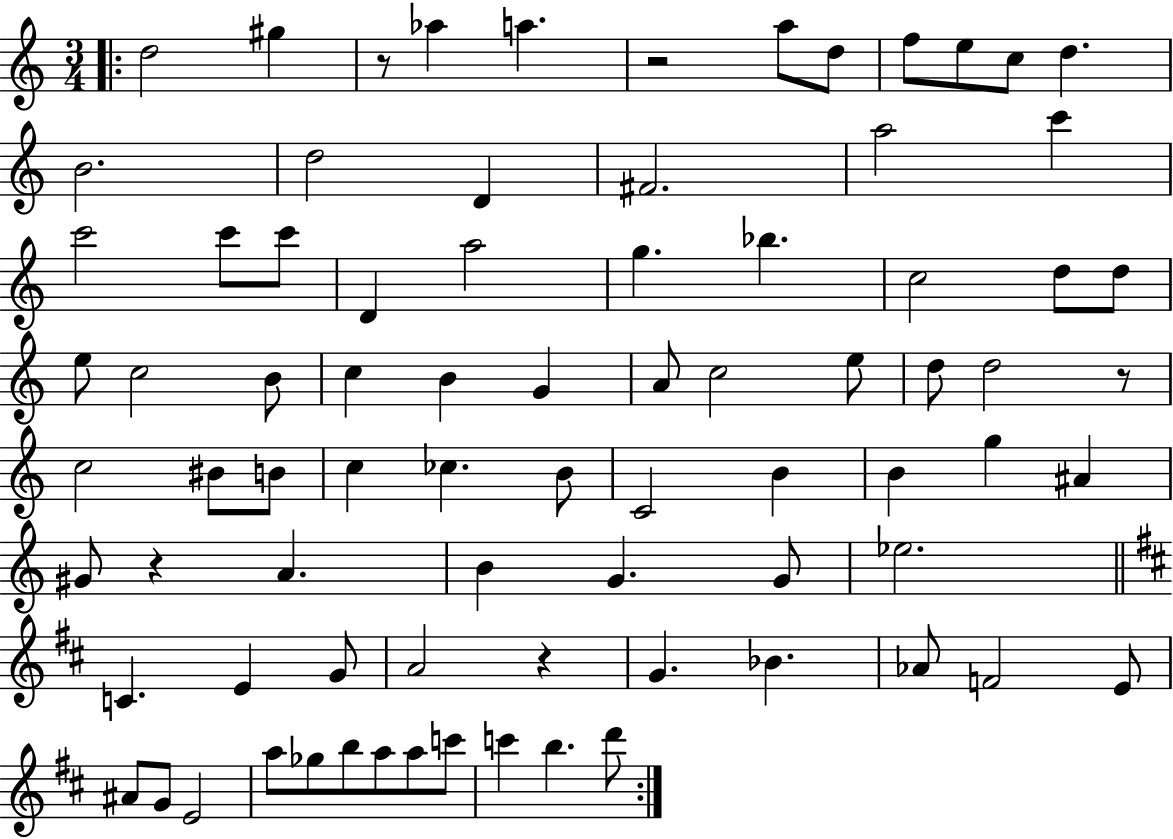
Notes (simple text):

D5/h G#5/q R/e Ab5/q A5/q. R/h A5/e D5/e F5/e E5/e C5/e D5/q. B4/h. D5/h D4/q F#4/h. A5/h C6/q C6/h C6/e C6/e D4/q A5/h G5/q. Bb5/q. C5/h D5/e D5/e E5/e C5/h B4/e C5/q B4/q G4/q A4/e C5/h E5/e D5/e D5/h R/e C5/h B#4/e B4/e C5/q Cb5/q. B4/e C4/h B4/q B4/q G5/q A#4/q G#4/e R/q A4/q. B4/q G4/q. G4/e Eb5/h. C4/q. E4/q G4/e A4/h R/q G4/q. Bb4/q. Ab4/e F4/h E4/e A#4/e G4/e E4/h A5/e Gb5/e B5/e A5/e A5/e C6/e C6/q B5/q. D6/e